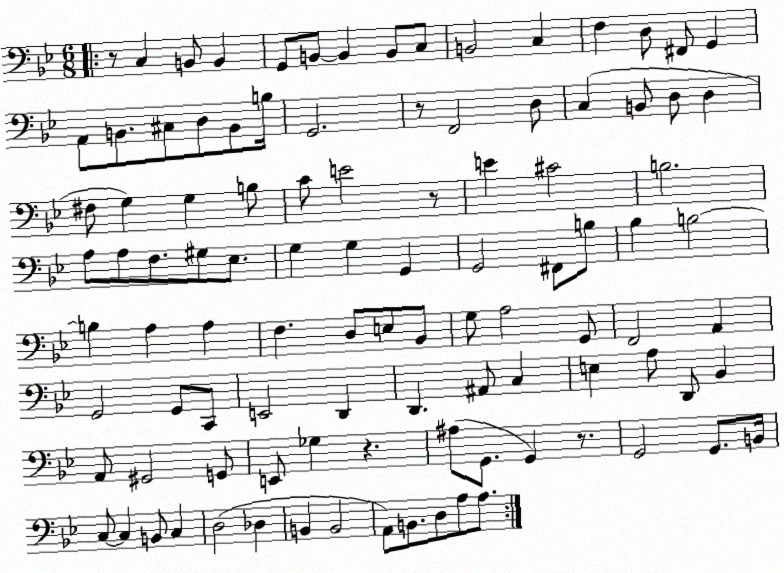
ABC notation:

X:1
T:
M:6/8
L:1/8
K:Bb clef=bass
|: z C,2 =B,, =B,,2 | G,, =B,,- =B,,2 =B,, C, | =B,,4 C,2 | F,2 D, ^F,, G,,2 |
A,, =B,,3/2 ^C, D, =B,, =B,/2 | G,,6 | z F,,4 D, | (C,2 =B,, D, D,2 |
^F, G,2) G,2 =B, | C =E4 z | =E2 ^C4 | =B,6 |
A, A, F,3/2 ^G, E,3/2 | G,2 G,2 G,,2 | G,,4 ^F,, =B, | B,2 =B,4- |
=B,2 A,2 A,2 | F,3 D, =E, B,, | G, A,4 G,, | F,,4 A,,2 |
G,,4 G,, C,, | =E,,4 D,,2 | D,,3 ^A,, C,2 | =E,2 A, D,, B,,2 |
A,, ^G,,4 =G,, | =E,, _G,2 z3 | (^A, G,,3/2 G,,2) z3/2 | G,,4 G,,3/2 =B,,/2 |
C,- C,2 =B,, C,2 | (D,4 _D,2 | =B,,2 =B,,4 | A,,) =B,,3/2 D, A, A,3/2 :|